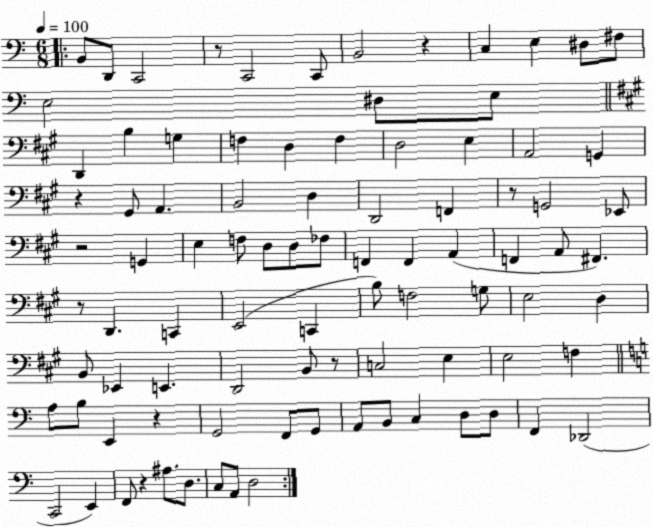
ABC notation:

X:1
T:
M:6/8
L:1/8
Q:1/4=100
K:C clef=bass
|: B,, D,, C,,4 | z C,,4 C,, | B,,4 z2 | C,2 E,2 ^D, ^F, |
E,4 ^D, E, ||
K:A clef=bass
D,,2 B,2 =G,2 | =F,2 D,2 =F,2 | D,4 E,2 | A,,4 =G,,2 |
z2 G,, A,,3 | B,,4 D,2 | D,,4 =F,,2 | z =G,,4 _E,, |
z4 =G,,2 | E,2 =F, D, D, _F, | =F,,2 =F,,2 (A,,2 | =F,,2 A,, ^F,,3) |
z D,,3 =C,,2 | (E,,4 =C,,2 | B,) =F,4 =G, | E,4 D,2 |
B,, _E,,2 =E,,3 | D,,4 B,, z | =C,4 E,2 | E,4 =F,2 ||
K:Am clef=bass
A, B, E,,2 z2 | G,,4 F,, G,, | A,, B,, C,2 D, D, | F,,2 (_D,,4 |
C,,4 E,,2) | F,, z2 ^A,3/2 D,3/2 | C, A,, D,4 :|